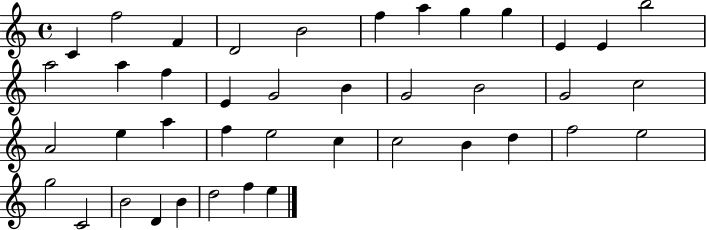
{
  \clef treble
  \time 4/4
  \defaultTimeSignature
  \key c \major
  c'4 f''2 f'4 | d'2 b'2 | f''4 a''4 g''4 g''4 | e'4 e'4 b''2 | \break a''2 a''4 f''4 | e'4 g'2 b'4 | g'2 b'2 | g'2 c''2 | \break a'2 e''4 a''4 | f''4 e''2 c''4 | c''2 b'4 d''4 | f''2 e''2 | \break g''2 c'2 | b'2 d'4 b'4 | d''2 f''4 e''4 | \bar "|."
}